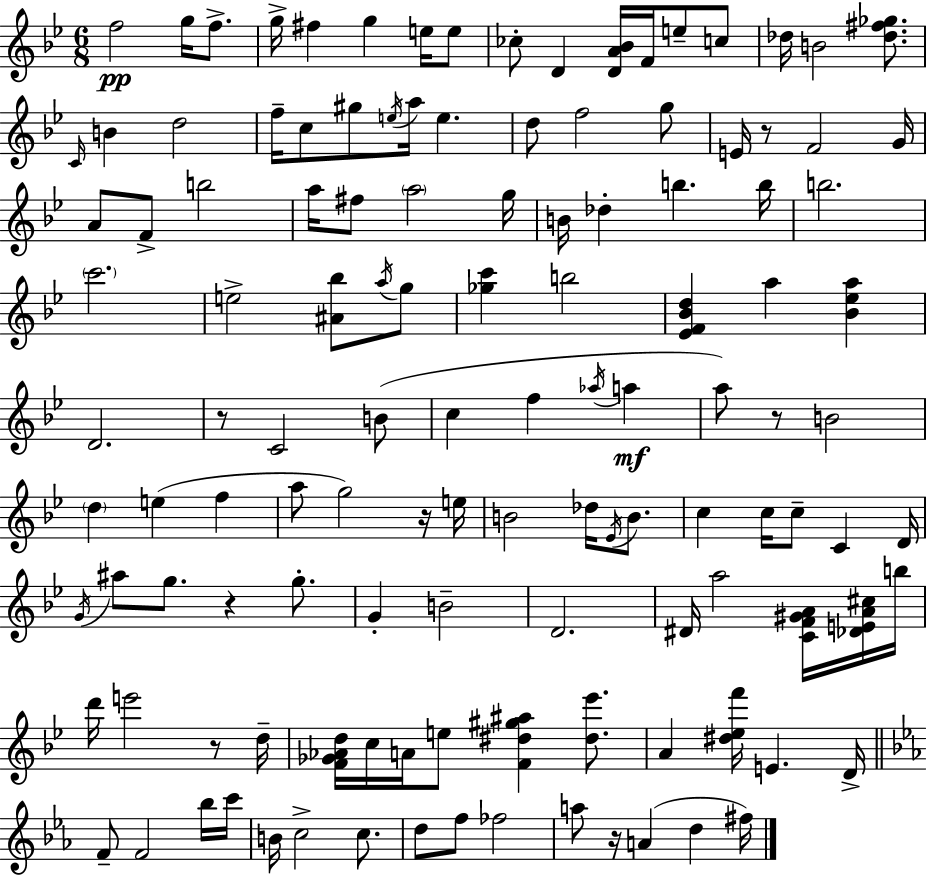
F5/h G5/s F5/e. G5/s F#5/q G5/q E5/s E5/e Cb5/e D4/q [D4,A4,Bb4]/s F4/s E5/e C5/e Db5/s B4/h [Db5,F#5,Gb5]/e. {C4/s} B4/q D5/h F5/s C5/e G#5/e {E5/s} A5/s E5/q. D5/e F5/h G5/e E4/s R/e F4/h G4/s A4/e F4/e B5/h A5/s F#5/e A5/h G5/s B4/s Db5/q B5/q. B5/s B5/h. C6/h. E5/h [A#4,Bb5]/e {A5/s} G5/e [Gb5,C6]/q B5/h [Eb4,F4,Bb4,D5]/q A5/q [Bb4,Eb5,A5]/q D4/h. R/e C4/h B4/e C5/q F5/q {Ab5/s} A5/q A5/e R/e B4/h D5/q E5/q F5/q A5/e G5/h R/s E5/s B4/h Db5/s {Eb4/s} B4/e. C5/q C5/s C5/e C4/q D4/s {G4/s} A#5/e G5/e. R/q G5/e. G4/q B4/h D4/h. D#4/s A5/h [C4,F4,G#4,A4]/s [Db4,E4,A4,C#5]/s B5/s D6/s E6/h R/e D5/s [F4,Gb4,Ab4,D5]/s C5/s A4/s E5/e [F4,D#5,G#5,A#5]/q [D#5,Eb6]/e. A4/q [D#5,Eb5,F6]/s E4/q. D4/s F4/e F4/h Bb5/s C6/s B4/s C5/h C5/e. D5/e F5/e Fb5/h A5/e R/s A4/q D5/q F#5/s